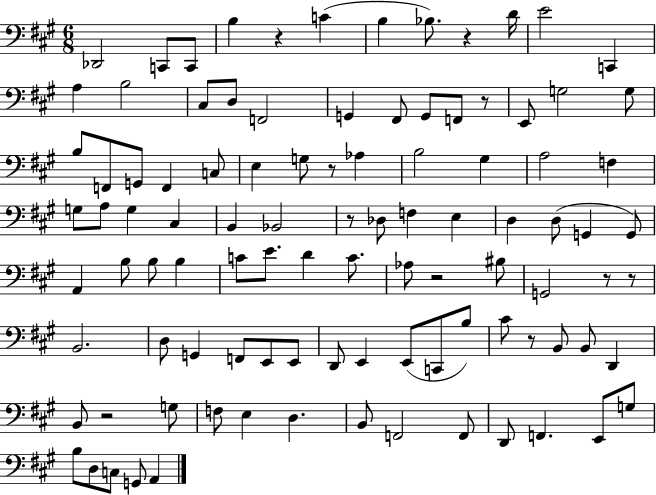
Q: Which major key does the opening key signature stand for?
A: A major